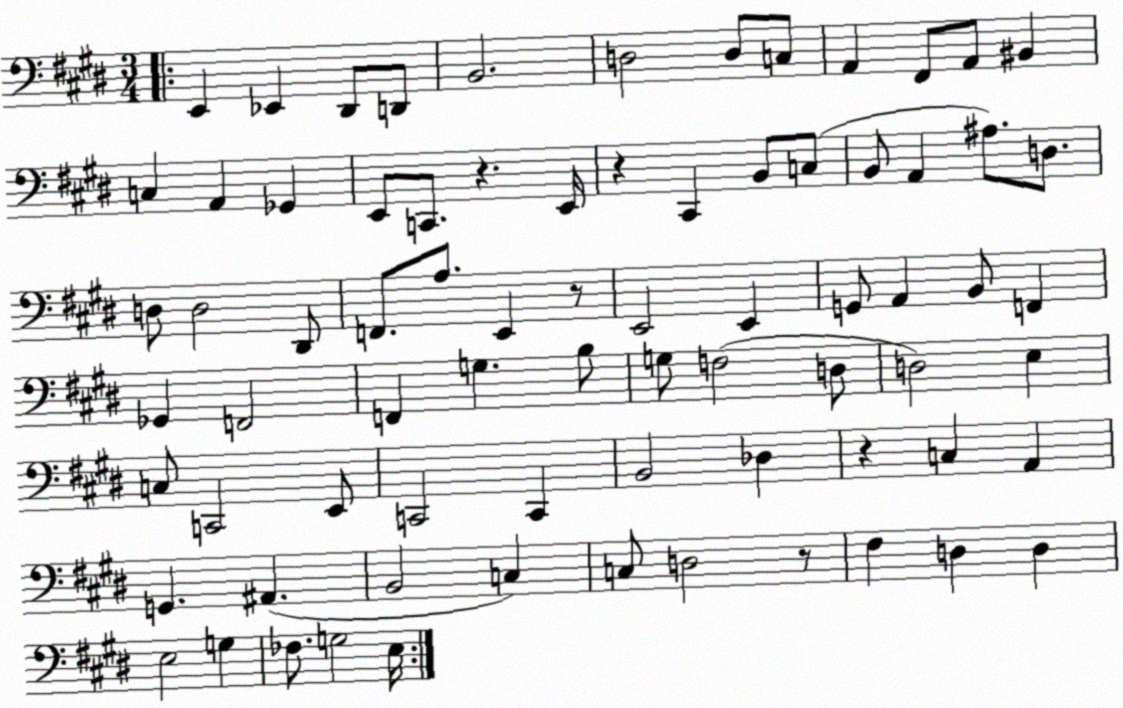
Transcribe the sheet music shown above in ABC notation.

X:1
T:
M:3/4
L:1/8
K:E clef=bass
|: E,,2 _E,,2 D,, =D,, | B,,6 | =D,4 =D, =C, | A,,2 F,, A,, ^B,,2 |
=C,2 A,,2 _G,,2 | E,, =C,,3/2 z3 E,,/2 | z2 C,,2 B,, (=C, | B,, A,,2 ^A,3/2) =D,3/2 |
=D, =D,4 ^D,, | =F,,3/2 A,3/2 E,,2 z | E,,4 E,,2 | =G,, A,,2 B,, =F,,2 |
_G,,2 =F,,4 | =F,,2 =G,3 B, | =G, (=F,4 =D, | =D,4) E,2 |
=C, =C,,4 E,, | =C,,4 =C,,2 | B,,4 _D,2 | z2 =C,2 A,,2 |
=G,,3 (^A,,3 | B,,4 =C,2) | =C, =D,4 z | F,2 =D,2 =D,2 |
E,4 =G,2 | _F,3/2 =G,4 E,/2 :|